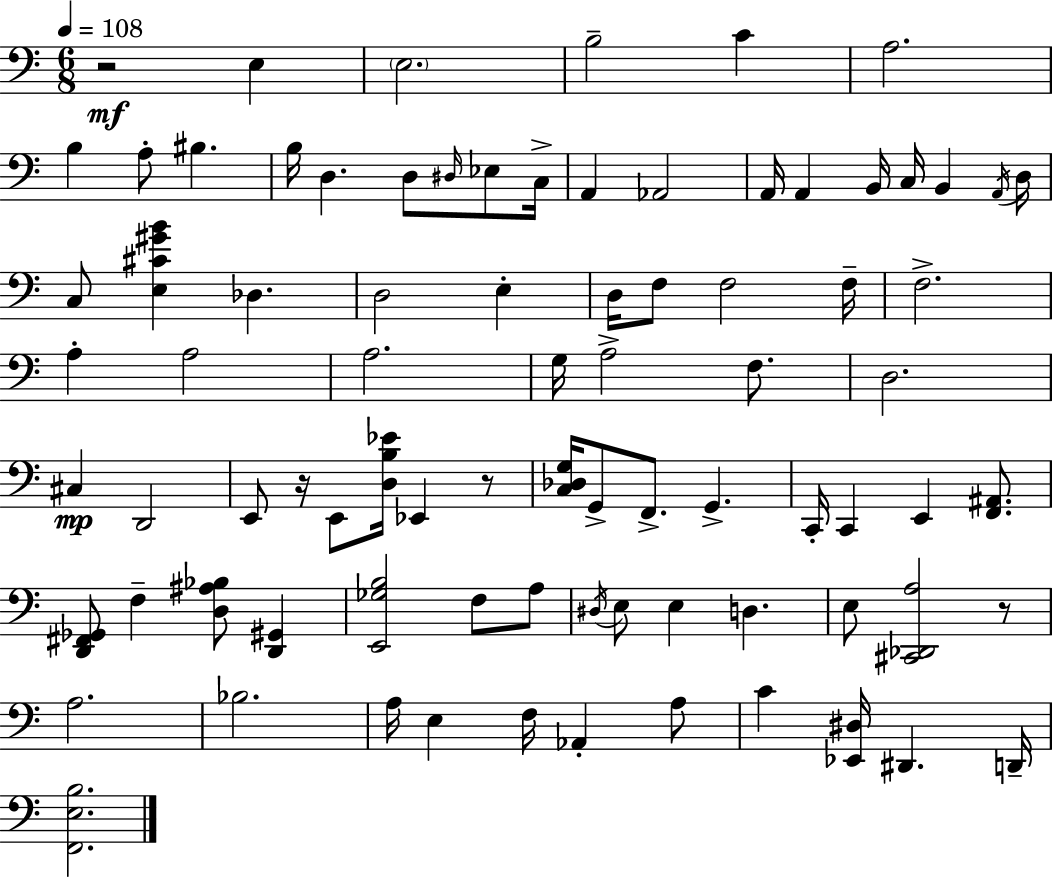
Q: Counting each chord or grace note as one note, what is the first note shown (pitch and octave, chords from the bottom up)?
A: E3